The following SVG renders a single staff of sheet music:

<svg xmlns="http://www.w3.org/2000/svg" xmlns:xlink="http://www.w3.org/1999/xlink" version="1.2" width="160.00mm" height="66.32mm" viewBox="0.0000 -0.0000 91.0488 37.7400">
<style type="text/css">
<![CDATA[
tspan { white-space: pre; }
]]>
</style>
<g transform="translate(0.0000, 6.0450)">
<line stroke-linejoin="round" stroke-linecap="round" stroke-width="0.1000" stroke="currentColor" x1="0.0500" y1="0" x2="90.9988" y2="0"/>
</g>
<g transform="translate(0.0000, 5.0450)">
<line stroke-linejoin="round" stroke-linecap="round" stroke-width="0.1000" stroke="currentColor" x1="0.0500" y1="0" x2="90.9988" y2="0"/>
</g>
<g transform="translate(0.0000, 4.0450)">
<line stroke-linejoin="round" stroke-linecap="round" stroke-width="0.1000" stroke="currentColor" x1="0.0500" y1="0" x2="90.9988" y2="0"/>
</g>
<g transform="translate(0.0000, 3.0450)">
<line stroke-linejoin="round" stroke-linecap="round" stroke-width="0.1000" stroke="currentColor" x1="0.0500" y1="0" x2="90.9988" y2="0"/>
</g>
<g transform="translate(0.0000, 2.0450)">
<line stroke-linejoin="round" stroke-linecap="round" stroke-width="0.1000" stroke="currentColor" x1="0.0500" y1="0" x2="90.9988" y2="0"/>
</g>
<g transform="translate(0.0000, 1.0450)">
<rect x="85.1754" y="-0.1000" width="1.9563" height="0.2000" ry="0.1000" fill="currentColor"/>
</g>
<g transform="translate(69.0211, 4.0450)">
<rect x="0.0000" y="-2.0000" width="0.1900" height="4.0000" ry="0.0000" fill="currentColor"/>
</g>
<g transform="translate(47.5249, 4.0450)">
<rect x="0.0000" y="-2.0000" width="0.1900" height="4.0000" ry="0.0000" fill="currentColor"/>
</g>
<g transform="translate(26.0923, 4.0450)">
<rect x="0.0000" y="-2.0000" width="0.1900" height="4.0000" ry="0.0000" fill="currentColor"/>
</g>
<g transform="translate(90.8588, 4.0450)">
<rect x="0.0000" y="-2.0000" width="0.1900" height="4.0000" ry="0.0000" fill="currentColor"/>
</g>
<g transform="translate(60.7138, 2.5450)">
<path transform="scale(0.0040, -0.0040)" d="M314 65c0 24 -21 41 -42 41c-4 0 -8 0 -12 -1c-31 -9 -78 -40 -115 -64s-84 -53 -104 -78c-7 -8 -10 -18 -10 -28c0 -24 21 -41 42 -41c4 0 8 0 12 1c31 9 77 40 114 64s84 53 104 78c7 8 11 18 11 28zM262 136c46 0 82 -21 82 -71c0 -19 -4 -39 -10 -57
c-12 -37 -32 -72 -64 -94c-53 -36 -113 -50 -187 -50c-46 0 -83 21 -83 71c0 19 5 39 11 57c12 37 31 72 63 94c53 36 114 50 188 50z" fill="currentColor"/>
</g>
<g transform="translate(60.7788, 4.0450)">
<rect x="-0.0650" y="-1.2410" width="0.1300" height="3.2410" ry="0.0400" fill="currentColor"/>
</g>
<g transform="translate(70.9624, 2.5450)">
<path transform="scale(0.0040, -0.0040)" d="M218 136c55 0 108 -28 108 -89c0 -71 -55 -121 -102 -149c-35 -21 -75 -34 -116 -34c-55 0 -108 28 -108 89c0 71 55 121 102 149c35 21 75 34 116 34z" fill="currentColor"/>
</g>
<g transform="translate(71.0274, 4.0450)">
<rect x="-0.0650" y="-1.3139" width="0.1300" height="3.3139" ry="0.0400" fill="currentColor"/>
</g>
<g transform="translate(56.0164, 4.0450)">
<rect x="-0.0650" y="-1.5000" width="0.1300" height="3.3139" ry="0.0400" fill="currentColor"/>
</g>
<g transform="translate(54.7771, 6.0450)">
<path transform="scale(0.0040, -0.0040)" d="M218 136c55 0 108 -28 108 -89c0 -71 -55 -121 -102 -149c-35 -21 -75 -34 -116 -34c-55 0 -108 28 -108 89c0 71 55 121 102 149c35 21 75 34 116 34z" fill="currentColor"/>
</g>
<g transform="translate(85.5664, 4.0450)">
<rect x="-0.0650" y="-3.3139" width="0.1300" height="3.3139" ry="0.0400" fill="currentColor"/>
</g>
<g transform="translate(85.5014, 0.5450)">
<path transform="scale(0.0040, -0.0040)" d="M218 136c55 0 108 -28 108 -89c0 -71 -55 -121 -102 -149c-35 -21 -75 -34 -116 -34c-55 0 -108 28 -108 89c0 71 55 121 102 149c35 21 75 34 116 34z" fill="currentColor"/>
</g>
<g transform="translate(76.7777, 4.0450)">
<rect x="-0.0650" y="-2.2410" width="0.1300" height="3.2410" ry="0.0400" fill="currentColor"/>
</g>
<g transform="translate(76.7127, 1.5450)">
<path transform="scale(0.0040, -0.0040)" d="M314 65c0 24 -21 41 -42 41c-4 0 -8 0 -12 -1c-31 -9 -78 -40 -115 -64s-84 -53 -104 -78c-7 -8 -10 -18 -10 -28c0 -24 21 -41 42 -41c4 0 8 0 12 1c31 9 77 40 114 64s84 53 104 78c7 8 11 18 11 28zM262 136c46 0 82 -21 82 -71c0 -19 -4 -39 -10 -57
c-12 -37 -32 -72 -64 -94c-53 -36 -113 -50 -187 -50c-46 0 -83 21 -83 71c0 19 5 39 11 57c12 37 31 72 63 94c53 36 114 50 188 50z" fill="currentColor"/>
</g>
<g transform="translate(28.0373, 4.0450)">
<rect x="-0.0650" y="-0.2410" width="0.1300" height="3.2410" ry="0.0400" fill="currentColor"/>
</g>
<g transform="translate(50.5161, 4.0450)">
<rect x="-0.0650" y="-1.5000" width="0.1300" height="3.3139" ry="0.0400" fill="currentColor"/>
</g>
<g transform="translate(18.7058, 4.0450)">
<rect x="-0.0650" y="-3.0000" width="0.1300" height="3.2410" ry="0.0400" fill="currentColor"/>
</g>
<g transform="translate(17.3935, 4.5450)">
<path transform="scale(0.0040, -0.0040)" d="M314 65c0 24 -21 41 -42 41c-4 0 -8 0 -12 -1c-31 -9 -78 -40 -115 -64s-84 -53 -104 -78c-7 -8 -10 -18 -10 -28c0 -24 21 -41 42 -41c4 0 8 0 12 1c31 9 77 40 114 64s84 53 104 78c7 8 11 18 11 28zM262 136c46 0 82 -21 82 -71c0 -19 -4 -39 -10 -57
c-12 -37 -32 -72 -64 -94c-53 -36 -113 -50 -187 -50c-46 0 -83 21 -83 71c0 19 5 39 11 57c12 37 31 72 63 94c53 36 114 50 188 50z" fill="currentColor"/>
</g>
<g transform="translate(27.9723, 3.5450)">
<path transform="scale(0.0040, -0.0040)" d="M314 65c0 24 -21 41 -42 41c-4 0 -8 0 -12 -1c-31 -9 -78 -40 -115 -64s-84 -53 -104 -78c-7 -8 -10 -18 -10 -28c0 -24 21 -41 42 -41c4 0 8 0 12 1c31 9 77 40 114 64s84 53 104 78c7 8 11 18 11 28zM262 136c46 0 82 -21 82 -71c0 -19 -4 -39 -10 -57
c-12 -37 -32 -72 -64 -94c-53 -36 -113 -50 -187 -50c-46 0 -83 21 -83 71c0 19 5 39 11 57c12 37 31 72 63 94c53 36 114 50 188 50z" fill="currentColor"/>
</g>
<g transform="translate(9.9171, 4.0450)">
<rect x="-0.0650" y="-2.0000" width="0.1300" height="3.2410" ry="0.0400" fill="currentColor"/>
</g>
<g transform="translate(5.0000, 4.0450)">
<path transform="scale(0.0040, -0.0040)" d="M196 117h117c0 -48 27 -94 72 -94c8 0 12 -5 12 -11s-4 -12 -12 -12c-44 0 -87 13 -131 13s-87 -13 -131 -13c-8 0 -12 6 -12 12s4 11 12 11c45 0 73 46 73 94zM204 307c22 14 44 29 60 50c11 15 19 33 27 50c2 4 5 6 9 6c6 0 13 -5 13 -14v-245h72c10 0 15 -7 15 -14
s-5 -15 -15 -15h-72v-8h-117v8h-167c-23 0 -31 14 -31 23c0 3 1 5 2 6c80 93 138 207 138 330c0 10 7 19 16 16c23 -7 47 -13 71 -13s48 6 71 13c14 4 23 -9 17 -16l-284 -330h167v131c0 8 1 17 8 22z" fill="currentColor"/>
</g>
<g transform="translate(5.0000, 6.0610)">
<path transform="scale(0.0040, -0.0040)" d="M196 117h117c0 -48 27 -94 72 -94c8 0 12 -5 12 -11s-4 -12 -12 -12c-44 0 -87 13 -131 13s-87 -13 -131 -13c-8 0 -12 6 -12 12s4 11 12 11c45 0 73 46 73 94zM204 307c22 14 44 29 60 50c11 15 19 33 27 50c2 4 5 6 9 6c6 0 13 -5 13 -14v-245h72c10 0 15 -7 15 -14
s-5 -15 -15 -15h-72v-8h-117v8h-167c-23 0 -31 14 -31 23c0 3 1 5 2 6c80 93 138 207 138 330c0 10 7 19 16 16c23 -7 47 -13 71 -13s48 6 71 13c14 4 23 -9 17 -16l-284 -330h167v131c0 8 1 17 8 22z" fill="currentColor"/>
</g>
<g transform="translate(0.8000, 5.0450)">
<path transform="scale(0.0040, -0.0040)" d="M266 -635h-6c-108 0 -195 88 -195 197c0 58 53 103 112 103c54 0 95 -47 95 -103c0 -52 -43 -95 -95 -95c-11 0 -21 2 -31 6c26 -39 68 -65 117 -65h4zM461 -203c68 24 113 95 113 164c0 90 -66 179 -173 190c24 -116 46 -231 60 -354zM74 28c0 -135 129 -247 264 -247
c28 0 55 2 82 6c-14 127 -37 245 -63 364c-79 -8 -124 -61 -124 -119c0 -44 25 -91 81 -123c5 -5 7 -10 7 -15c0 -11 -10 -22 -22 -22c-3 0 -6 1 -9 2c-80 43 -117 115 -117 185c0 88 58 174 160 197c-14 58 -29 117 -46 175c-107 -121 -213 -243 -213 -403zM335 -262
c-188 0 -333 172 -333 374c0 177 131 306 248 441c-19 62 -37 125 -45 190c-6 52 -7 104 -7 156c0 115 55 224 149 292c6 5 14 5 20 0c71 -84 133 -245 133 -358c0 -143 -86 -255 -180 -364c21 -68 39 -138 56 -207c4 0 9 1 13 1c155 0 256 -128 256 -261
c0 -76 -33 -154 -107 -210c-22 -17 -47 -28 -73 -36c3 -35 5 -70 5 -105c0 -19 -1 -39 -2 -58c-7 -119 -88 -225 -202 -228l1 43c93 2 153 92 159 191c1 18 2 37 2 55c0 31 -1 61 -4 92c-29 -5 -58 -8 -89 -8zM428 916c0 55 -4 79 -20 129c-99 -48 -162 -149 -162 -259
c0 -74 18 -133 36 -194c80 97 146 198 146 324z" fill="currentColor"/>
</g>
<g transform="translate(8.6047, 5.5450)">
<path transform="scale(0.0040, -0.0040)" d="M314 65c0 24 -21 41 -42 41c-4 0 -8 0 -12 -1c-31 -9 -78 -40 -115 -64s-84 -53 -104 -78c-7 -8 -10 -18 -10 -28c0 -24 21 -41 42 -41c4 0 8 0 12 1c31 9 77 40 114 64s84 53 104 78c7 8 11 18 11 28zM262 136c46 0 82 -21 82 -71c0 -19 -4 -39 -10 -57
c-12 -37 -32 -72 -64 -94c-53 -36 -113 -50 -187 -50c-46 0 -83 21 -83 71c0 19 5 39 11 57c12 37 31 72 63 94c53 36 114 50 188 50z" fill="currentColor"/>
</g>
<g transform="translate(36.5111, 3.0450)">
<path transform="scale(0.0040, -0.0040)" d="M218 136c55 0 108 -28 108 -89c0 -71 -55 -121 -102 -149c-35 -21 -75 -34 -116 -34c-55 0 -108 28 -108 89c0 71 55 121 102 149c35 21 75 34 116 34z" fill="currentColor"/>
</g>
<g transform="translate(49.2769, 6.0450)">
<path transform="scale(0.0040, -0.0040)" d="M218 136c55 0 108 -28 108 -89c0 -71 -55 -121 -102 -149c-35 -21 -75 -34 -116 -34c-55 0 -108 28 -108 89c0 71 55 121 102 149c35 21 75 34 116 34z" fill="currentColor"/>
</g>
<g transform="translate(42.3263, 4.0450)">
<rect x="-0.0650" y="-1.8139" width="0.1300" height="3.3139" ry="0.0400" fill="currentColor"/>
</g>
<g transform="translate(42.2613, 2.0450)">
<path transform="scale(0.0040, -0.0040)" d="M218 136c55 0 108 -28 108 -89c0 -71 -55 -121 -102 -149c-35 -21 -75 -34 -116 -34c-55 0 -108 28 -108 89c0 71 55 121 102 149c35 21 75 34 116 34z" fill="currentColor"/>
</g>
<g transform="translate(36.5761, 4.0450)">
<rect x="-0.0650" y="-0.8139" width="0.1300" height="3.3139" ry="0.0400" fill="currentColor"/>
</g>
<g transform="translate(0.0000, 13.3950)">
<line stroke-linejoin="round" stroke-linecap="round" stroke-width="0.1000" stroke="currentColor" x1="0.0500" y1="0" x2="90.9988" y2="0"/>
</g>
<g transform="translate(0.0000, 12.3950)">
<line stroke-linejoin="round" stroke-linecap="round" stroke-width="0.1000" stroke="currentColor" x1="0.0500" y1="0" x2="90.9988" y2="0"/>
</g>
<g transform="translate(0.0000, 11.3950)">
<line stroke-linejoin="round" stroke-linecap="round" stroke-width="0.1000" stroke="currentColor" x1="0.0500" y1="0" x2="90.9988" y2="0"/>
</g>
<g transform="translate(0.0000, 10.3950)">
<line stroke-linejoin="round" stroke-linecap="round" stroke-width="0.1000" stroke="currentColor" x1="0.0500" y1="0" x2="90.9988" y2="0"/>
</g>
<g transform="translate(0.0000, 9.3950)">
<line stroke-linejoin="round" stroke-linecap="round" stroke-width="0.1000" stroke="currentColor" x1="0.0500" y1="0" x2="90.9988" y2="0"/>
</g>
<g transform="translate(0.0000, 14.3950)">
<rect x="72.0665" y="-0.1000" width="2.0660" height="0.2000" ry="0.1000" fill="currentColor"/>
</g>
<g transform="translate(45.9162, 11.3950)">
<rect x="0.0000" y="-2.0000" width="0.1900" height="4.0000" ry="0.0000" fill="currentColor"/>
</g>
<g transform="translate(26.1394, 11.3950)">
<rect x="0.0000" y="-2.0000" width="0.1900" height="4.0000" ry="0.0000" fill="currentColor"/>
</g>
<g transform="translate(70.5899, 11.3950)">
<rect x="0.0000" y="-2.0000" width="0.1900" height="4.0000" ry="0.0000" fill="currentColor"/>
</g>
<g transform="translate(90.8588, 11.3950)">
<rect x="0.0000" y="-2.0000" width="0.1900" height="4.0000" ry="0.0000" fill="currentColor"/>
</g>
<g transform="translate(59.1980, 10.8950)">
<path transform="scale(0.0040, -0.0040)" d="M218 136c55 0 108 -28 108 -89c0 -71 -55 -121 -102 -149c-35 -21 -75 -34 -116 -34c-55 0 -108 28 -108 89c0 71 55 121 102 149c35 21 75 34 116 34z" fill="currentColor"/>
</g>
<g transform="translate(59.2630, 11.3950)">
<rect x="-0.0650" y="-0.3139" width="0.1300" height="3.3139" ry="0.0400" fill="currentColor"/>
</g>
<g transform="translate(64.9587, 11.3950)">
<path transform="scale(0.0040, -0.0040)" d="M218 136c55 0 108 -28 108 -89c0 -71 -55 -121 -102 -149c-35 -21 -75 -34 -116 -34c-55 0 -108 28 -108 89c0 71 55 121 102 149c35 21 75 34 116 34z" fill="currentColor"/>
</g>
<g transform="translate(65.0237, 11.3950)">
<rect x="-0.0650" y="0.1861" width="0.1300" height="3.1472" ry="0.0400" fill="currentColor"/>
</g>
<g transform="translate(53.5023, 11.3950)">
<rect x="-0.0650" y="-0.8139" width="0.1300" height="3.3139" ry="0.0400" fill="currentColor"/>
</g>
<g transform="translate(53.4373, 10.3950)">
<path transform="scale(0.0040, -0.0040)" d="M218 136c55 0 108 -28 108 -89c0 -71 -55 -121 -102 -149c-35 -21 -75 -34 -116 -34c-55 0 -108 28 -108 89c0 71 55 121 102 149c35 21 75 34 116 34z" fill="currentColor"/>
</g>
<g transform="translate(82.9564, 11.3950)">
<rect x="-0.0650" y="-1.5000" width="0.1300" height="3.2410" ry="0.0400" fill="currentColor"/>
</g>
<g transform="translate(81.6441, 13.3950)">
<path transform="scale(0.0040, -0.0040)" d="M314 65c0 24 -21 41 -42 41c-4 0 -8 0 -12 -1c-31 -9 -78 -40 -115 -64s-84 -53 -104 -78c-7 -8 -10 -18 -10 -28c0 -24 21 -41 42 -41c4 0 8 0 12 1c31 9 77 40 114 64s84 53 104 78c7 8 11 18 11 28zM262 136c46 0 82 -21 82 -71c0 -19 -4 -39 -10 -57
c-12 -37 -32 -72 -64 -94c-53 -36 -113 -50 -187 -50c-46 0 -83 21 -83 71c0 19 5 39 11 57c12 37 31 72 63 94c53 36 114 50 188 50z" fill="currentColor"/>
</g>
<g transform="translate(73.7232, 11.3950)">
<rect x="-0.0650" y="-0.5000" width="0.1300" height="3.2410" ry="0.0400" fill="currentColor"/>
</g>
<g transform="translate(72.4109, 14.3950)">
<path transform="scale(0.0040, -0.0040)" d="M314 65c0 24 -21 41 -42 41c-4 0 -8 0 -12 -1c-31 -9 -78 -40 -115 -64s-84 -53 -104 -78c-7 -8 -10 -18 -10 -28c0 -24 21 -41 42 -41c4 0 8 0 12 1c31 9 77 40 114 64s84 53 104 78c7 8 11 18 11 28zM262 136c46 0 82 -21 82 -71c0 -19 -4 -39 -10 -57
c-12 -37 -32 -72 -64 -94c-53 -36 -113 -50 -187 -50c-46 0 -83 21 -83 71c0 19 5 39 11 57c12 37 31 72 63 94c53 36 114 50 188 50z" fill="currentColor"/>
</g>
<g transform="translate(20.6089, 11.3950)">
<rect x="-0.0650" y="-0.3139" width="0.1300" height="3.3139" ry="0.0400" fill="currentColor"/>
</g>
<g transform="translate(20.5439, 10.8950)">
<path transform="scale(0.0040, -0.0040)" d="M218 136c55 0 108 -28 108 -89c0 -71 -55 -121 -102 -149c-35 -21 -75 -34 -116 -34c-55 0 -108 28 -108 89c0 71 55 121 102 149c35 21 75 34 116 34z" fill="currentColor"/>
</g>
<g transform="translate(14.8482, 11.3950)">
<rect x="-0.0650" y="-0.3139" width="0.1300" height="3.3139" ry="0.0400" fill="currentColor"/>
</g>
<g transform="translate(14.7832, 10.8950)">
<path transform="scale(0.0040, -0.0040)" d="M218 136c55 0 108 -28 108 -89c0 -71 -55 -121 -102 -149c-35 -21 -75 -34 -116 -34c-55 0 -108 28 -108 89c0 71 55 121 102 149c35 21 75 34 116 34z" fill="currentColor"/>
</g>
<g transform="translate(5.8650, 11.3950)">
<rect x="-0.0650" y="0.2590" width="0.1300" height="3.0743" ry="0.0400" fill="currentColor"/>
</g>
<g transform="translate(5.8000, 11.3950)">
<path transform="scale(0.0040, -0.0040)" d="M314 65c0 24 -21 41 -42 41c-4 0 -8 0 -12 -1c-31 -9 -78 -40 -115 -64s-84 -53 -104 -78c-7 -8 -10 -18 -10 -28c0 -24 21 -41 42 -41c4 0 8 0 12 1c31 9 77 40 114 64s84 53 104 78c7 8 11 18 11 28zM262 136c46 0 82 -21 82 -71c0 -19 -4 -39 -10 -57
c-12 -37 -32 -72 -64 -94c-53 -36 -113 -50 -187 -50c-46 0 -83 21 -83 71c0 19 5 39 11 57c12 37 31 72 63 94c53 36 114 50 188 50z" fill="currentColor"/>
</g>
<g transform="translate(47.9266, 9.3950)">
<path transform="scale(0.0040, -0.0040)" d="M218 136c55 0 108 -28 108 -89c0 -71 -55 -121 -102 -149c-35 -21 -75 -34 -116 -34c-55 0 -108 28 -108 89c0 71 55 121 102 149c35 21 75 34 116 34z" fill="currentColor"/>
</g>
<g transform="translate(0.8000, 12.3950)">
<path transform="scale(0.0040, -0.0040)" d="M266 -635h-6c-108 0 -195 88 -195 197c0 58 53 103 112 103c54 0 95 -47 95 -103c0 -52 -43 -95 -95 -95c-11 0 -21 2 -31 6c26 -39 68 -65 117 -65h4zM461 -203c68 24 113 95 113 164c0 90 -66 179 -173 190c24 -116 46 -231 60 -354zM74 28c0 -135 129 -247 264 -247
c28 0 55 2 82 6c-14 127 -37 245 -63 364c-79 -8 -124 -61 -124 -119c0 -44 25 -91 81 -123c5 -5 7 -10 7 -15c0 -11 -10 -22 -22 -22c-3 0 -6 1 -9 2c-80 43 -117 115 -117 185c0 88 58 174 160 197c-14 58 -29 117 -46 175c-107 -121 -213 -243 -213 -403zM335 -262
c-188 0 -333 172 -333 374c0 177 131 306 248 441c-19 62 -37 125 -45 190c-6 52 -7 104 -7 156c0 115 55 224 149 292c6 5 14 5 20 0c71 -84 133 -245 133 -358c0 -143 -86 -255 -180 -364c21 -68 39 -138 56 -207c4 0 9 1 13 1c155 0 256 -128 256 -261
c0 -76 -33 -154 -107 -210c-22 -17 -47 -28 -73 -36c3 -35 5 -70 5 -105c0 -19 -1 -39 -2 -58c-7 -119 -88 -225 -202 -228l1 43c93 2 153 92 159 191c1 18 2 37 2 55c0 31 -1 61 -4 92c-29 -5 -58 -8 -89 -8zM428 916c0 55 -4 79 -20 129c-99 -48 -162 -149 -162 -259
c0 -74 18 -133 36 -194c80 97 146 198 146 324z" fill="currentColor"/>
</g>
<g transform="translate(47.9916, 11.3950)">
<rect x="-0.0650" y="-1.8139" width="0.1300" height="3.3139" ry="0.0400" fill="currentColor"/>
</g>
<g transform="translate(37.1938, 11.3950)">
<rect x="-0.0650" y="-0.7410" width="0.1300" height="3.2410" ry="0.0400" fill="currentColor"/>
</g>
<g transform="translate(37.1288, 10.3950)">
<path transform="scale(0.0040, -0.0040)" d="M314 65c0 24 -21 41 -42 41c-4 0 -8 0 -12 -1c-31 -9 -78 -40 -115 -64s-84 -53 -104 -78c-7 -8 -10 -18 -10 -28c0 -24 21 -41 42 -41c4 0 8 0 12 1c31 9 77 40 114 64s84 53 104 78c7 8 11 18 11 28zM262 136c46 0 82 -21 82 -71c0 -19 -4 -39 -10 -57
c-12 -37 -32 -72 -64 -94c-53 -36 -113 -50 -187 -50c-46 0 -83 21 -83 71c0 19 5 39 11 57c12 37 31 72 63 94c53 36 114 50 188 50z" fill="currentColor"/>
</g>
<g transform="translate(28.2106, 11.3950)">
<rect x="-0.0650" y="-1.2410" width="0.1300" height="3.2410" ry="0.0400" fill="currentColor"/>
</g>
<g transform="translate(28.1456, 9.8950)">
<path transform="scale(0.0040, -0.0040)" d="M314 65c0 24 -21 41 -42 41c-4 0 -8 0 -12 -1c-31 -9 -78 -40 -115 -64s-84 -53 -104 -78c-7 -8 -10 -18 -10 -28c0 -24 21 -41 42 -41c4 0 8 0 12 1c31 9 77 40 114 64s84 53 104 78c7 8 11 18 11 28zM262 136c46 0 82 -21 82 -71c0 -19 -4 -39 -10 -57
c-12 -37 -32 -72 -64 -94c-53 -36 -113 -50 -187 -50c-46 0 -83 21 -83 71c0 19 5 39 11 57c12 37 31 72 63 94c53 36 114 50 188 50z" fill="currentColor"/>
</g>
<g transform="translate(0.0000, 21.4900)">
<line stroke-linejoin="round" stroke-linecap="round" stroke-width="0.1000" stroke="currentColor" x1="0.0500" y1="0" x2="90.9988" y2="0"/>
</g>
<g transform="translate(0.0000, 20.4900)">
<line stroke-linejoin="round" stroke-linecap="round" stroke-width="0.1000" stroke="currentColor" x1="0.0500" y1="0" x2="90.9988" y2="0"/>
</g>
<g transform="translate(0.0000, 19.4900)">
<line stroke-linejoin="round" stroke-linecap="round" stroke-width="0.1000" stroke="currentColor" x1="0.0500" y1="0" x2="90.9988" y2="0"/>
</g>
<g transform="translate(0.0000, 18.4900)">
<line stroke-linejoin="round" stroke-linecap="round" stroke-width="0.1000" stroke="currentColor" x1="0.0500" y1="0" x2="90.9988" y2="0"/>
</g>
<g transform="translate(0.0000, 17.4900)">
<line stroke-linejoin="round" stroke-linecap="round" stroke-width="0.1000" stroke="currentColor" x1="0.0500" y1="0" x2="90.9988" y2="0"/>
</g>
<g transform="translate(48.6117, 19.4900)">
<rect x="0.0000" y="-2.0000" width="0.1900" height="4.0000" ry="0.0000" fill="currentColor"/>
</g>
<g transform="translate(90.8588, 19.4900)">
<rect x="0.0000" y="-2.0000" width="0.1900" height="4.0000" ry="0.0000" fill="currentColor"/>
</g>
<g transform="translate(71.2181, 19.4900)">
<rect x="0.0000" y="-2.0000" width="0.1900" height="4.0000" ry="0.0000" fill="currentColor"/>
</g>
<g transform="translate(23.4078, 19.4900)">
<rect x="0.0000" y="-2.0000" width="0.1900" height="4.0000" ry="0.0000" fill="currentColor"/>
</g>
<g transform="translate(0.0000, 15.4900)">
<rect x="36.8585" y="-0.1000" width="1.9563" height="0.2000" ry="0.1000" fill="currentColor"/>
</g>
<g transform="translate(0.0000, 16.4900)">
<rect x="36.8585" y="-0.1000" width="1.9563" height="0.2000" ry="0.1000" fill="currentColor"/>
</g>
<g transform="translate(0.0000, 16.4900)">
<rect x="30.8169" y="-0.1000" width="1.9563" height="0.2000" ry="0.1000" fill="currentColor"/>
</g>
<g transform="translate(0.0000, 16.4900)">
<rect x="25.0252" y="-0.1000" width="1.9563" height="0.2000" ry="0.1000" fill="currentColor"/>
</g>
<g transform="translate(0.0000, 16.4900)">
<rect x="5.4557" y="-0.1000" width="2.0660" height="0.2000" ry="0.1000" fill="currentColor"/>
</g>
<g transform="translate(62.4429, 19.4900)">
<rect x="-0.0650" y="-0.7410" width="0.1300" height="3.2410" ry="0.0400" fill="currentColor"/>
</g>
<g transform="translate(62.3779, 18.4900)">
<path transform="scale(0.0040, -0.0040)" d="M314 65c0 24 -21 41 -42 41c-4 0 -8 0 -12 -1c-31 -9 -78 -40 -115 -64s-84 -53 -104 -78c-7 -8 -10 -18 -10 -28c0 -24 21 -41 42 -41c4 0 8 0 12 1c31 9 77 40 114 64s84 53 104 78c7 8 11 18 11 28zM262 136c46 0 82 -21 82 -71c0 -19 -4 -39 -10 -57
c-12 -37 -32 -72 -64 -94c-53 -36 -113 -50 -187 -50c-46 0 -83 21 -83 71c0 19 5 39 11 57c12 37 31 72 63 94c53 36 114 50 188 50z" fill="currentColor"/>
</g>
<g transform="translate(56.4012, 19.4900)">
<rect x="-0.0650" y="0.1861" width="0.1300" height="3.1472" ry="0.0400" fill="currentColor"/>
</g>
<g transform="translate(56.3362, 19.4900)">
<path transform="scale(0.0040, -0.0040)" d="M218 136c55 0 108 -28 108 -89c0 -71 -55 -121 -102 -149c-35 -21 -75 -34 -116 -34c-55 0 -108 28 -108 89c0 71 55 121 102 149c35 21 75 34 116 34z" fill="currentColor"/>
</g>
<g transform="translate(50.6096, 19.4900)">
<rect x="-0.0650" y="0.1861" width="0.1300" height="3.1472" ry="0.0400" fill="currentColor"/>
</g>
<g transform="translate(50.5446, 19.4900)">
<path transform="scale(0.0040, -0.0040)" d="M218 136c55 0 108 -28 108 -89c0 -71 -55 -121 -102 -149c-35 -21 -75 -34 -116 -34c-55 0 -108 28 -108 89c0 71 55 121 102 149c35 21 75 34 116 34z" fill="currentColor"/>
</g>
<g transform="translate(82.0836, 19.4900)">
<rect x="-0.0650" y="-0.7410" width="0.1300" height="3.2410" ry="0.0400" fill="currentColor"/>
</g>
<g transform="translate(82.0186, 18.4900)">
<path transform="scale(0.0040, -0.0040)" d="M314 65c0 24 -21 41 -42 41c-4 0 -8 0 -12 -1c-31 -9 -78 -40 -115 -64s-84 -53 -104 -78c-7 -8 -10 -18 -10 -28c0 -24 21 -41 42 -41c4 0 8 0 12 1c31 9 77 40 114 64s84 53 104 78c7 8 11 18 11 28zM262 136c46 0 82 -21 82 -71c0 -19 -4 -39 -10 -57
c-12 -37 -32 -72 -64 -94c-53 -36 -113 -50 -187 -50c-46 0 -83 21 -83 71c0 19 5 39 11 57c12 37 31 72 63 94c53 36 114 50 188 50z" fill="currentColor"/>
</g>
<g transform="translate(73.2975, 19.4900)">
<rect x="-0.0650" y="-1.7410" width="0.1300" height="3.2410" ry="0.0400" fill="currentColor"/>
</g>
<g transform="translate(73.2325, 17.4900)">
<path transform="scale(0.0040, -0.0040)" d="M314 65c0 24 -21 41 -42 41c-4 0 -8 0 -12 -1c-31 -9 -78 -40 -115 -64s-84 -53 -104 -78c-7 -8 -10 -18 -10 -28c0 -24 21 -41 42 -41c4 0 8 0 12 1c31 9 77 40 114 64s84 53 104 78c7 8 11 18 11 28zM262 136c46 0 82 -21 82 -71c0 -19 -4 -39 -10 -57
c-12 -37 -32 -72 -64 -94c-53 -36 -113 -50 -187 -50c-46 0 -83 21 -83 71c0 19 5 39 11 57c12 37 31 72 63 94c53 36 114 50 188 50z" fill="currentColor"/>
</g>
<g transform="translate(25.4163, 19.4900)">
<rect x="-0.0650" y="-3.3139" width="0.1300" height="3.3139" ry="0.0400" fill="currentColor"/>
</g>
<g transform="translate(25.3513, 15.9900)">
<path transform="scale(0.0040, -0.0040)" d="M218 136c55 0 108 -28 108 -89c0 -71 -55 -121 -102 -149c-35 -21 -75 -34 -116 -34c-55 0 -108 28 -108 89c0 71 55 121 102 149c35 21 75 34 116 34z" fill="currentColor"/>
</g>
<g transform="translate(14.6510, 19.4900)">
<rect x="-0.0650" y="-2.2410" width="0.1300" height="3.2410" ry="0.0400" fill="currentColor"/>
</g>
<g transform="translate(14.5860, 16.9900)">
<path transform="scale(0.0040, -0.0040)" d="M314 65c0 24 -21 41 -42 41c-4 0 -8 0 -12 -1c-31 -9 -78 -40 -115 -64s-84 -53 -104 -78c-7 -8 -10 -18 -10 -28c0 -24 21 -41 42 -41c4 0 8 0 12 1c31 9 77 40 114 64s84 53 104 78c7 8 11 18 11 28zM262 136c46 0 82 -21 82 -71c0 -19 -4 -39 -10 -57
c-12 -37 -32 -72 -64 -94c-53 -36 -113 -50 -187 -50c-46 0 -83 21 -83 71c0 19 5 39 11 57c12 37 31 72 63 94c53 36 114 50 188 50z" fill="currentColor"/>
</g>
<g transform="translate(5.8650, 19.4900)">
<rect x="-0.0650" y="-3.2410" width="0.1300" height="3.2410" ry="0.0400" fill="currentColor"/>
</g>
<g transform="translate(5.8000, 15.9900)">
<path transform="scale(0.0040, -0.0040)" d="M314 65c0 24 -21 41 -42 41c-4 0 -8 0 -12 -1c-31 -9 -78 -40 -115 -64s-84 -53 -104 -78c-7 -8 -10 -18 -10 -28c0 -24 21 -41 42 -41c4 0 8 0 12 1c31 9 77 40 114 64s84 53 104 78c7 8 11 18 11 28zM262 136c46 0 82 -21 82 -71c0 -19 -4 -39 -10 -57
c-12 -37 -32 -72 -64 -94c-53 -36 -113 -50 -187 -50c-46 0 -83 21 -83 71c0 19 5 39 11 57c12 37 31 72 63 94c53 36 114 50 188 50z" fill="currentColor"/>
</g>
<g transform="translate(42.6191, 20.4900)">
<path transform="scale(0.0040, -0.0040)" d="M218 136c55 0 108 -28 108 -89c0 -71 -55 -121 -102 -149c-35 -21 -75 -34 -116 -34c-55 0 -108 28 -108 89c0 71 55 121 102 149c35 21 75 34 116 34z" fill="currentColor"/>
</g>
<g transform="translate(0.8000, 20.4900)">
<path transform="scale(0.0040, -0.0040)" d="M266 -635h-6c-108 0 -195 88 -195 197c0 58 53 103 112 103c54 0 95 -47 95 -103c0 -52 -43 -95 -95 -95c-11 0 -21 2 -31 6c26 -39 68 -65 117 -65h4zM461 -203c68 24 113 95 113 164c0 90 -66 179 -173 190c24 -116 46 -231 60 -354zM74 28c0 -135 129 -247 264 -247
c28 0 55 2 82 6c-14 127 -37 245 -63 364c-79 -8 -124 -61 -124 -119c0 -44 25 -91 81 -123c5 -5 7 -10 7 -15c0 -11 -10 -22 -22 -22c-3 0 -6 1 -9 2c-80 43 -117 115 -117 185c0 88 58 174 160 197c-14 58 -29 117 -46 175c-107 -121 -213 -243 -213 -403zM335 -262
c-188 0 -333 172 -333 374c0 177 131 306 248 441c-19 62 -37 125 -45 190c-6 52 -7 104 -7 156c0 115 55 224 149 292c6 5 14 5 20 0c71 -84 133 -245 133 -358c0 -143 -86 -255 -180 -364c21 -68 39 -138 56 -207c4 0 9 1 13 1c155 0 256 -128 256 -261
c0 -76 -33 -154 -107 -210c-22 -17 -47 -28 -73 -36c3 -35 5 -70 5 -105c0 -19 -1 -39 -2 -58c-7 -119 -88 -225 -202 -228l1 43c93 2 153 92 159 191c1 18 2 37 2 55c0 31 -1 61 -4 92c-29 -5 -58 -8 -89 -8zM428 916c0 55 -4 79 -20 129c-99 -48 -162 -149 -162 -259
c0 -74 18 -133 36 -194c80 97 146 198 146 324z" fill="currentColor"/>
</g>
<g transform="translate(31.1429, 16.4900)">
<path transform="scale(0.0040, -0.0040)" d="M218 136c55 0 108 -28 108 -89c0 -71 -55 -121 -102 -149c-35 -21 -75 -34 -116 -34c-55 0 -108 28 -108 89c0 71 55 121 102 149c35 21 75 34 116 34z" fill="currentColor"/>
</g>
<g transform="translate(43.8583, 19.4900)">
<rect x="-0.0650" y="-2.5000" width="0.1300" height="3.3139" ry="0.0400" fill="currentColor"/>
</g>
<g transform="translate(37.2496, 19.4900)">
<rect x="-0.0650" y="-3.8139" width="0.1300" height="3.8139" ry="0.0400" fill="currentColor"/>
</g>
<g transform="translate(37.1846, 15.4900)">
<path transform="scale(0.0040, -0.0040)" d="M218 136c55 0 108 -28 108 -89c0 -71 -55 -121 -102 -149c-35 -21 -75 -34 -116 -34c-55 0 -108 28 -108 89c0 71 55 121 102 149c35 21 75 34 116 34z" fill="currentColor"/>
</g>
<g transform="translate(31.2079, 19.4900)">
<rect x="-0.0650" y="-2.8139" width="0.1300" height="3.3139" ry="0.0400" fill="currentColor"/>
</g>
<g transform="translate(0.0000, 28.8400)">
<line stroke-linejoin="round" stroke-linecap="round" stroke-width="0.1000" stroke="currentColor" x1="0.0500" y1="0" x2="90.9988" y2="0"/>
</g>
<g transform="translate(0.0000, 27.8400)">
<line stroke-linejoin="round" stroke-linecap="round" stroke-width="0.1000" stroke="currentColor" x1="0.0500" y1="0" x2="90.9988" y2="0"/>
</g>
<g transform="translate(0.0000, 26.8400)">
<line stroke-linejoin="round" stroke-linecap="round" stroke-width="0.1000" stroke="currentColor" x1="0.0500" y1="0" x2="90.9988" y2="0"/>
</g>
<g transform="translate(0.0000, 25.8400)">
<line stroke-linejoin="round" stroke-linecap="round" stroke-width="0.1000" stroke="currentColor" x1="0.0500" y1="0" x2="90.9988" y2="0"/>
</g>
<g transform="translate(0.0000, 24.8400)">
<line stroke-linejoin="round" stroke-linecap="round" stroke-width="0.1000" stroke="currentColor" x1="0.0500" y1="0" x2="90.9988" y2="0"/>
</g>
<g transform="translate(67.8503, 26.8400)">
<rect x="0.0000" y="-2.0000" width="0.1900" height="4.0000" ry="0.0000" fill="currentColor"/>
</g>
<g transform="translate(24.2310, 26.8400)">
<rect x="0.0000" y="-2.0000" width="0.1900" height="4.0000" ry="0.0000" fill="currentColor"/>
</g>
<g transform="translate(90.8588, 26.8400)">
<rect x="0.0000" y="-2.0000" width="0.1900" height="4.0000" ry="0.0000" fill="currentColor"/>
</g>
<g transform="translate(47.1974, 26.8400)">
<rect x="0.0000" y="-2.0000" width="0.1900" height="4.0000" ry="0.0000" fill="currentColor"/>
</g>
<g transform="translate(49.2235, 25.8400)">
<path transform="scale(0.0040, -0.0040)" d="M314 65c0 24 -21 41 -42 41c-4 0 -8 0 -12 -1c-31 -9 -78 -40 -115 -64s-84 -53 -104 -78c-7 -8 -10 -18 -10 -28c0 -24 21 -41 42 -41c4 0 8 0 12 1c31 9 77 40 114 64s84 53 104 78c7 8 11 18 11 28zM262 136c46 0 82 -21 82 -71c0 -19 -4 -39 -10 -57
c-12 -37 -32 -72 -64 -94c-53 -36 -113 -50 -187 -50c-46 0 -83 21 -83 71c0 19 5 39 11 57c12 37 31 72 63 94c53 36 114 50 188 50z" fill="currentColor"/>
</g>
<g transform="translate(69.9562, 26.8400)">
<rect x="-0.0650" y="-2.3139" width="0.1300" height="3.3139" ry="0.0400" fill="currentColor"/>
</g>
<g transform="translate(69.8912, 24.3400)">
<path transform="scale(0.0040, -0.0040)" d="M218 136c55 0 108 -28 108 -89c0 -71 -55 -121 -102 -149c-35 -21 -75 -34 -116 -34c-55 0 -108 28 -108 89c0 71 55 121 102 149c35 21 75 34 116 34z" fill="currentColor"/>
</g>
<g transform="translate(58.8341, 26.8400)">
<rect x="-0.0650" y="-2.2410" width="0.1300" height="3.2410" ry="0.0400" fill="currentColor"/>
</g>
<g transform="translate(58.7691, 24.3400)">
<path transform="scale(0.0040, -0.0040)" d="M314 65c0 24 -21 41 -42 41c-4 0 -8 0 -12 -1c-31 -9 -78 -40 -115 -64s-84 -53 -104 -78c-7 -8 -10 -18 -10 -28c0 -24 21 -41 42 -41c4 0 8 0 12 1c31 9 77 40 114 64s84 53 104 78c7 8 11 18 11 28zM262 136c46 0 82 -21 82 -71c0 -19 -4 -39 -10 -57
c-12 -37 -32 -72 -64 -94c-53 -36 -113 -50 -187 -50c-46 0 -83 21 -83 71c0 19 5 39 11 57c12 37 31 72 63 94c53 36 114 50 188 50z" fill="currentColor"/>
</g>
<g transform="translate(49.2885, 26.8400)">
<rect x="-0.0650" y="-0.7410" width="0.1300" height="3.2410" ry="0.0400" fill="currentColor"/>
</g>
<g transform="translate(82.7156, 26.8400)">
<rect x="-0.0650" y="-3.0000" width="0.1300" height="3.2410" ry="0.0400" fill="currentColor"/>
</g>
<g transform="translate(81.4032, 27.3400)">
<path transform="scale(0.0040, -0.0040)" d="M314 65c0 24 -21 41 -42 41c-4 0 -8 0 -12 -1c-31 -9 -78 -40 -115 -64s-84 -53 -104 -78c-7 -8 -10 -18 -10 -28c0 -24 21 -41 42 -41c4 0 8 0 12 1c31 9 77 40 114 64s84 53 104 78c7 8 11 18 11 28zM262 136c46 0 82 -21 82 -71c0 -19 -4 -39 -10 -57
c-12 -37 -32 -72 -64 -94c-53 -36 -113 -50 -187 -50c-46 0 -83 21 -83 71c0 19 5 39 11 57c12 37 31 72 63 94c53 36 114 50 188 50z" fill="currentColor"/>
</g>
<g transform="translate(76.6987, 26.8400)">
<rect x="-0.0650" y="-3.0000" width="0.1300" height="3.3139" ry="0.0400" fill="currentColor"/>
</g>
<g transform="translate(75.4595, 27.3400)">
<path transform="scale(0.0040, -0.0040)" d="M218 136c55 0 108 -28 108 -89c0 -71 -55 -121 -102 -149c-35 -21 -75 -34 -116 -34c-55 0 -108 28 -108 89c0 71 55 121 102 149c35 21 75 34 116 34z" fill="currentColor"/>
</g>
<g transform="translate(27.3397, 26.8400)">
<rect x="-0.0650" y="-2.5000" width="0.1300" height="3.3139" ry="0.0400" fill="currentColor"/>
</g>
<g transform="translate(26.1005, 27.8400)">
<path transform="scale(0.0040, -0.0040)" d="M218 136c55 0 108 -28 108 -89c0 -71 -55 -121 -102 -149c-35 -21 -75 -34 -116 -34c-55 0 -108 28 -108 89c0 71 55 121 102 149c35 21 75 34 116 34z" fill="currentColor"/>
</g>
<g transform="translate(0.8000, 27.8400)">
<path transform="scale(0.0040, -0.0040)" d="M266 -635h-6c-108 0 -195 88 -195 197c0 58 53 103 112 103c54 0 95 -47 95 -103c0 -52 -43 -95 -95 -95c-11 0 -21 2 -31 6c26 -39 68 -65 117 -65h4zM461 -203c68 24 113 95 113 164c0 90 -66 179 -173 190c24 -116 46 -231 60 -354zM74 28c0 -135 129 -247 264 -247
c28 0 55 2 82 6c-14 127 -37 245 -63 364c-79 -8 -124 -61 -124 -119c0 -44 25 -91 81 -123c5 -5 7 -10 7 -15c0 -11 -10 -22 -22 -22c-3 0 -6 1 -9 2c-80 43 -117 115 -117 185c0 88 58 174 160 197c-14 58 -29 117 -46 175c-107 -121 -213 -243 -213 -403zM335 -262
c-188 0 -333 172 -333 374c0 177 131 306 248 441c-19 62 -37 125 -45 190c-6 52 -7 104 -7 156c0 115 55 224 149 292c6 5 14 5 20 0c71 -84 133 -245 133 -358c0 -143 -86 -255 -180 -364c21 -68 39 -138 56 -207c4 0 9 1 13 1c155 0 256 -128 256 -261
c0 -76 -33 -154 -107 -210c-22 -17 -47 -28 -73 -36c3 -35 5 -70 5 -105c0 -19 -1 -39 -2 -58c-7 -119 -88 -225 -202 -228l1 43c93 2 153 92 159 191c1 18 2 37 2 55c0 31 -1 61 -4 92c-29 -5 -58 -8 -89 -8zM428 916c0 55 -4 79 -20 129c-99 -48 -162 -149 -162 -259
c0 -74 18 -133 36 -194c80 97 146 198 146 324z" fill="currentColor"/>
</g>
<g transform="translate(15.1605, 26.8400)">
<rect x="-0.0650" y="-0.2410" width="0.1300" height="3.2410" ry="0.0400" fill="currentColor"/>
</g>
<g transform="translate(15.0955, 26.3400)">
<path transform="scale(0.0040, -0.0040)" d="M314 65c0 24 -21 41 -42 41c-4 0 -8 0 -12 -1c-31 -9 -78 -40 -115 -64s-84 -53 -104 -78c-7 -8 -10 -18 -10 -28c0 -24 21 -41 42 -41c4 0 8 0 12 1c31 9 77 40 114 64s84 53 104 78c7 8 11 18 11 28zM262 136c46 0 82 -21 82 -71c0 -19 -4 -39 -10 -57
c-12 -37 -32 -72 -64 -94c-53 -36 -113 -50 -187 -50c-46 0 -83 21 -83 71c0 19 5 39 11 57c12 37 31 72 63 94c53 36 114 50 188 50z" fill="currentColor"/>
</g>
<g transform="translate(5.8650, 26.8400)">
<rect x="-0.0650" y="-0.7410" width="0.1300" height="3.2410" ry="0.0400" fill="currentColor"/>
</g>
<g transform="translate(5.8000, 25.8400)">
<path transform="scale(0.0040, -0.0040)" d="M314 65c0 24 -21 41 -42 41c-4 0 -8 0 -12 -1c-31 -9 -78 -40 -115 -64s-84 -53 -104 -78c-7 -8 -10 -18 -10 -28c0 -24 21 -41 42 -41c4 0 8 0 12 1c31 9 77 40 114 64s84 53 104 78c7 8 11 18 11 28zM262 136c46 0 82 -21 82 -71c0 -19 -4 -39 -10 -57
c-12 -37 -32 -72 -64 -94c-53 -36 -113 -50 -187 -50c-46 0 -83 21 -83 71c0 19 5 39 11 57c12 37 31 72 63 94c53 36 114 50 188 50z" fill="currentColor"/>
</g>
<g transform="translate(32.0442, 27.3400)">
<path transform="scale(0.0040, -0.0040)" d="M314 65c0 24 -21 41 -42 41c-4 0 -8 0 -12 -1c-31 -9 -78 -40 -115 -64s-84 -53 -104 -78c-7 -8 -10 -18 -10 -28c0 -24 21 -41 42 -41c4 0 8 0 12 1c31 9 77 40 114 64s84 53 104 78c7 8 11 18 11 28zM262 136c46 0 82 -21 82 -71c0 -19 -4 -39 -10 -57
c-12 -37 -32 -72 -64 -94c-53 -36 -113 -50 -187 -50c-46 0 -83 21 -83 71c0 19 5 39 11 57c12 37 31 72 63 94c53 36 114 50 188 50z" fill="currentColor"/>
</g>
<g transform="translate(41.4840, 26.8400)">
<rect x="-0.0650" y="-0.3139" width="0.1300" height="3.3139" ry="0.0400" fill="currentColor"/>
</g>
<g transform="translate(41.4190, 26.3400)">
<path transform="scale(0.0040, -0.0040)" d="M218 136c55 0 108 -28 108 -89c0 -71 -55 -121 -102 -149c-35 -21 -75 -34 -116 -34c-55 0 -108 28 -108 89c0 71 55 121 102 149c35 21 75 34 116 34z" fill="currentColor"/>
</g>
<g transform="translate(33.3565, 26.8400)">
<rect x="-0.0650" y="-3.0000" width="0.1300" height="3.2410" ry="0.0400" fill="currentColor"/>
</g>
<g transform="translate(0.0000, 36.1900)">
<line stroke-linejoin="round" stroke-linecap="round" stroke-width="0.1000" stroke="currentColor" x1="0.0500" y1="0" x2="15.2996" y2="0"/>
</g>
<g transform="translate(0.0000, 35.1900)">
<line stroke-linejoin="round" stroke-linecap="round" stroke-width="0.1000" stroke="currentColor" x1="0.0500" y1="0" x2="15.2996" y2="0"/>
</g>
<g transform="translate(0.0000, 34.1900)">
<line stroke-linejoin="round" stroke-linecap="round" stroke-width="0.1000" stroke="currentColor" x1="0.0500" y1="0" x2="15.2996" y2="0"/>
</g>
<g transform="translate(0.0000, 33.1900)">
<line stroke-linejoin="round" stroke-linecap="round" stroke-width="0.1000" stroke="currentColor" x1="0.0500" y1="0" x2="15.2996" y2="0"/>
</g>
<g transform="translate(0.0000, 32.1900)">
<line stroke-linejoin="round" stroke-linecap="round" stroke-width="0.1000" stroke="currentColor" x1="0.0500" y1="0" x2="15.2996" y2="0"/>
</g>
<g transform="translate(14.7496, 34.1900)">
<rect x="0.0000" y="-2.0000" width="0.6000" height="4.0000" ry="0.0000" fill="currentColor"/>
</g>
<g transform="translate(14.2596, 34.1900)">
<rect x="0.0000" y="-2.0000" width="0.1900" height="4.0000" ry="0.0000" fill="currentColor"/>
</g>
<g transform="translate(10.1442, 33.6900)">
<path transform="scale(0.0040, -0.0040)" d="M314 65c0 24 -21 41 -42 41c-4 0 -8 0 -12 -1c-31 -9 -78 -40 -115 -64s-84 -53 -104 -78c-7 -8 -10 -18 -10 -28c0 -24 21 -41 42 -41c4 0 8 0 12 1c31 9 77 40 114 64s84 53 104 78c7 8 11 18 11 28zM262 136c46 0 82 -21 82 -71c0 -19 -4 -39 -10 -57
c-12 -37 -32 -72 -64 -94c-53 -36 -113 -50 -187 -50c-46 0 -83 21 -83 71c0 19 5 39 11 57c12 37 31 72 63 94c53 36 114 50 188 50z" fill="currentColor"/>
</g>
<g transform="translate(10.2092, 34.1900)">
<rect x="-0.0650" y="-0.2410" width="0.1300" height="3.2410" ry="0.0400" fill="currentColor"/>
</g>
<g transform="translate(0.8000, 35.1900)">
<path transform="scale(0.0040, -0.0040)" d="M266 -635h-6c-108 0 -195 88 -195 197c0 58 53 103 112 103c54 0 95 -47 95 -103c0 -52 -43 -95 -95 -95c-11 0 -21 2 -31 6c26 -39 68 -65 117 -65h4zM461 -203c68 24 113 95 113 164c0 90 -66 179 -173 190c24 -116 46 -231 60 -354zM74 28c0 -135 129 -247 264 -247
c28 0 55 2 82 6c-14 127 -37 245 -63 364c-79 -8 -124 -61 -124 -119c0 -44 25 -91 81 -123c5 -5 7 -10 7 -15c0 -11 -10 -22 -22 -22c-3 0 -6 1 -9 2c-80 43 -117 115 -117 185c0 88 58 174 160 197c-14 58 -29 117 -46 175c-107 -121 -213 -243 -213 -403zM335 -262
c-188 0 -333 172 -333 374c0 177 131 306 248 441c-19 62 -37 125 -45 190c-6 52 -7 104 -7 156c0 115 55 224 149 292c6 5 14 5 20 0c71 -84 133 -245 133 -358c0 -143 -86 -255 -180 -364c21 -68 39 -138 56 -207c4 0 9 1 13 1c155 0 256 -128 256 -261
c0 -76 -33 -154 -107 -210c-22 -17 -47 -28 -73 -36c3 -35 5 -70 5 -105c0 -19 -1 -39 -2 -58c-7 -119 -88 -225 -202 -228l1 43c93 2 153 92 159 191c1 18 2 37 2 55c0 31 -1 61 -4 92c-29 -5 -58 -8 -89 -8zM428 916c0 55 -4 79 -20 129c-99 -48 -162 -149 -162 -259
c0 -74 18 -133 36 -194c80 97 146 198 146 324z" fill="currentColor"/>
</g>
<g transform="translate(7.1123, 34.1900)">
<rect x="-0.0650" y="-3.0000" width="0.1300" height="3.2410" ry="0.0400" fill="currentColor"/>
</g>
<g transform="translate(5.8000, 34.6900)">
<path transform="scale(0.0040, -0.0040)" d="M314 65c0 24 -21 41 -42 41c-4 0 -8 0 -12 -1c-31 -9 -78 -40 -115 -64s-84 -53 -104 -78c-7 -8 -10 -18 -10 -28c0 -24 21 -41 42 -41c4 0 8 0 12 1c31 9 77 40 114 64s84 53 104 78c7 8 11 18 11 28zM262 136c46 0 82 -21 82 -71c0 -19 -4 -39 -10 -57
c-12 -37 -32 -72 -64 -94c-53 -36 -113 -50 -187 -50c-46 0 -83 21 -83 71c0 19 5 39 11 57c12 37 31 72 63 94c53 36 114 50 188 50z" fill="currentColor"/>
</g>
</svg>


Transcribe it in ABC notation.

X:1
T:
M:4/4
L:1/8
K:C
F4 A4 | c4 d2 f2 | E2 E2 e4 | e2 g4 b2 |
B4 c2 c2 | e4 d4 | f2 d2 c2 B2 | C4 E4 |
b4 g4 | b2 a2 c'2 G2 | B2 B2 d4 | f4 d4 |
d4 c4 | G2 A4 c2 | d4 g4 | g2 A2 A4 |
A4 c4 |]